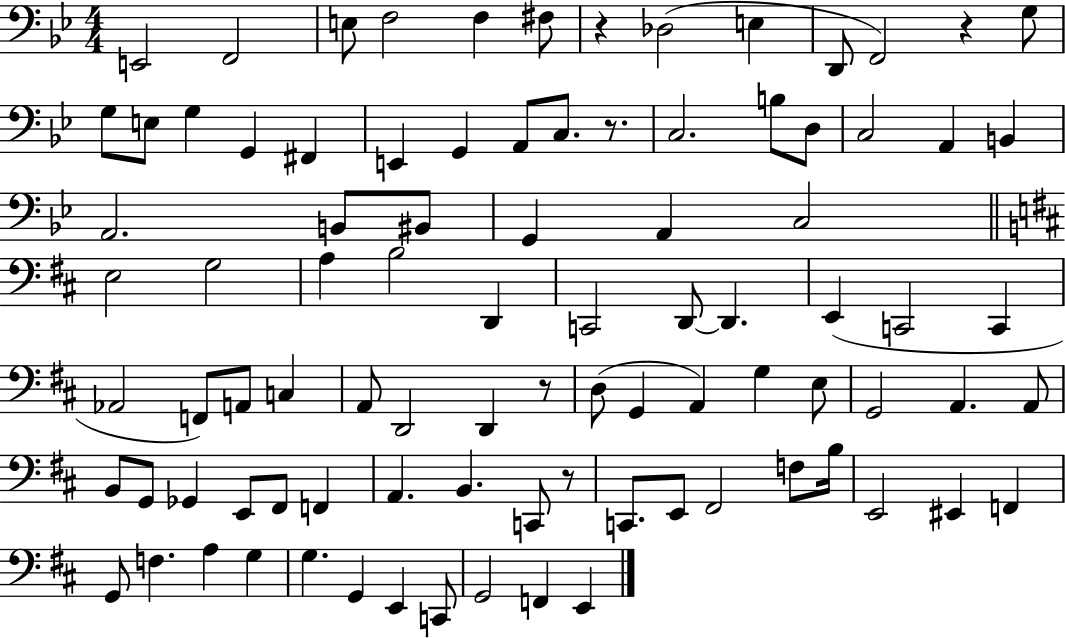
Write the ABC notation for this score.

X:1
T:
M:4/4
L:1/8
K:Bb clef=bass
=E,,4 F,,4 | =E, F,4 F,2 ^F, | z2 (_D,4 =E,2 | D,, F,,4) z2 G, |
G, =E, G,2 G,,2 ^F,,2 | =E,,2 G,,2 A,, C,3/2 z3/2 | C,6 =B, D, | C,4 A,,2 =B,,2 |
A,,6 =B,, ^B,, | G,,2 A,,2 C,4 ||
K:D clef=bass
E,4 G,4 | A,2 B,4 D,,2 | =C,,4 D,,- D,,3 | (E,,2 =C,,4 =C,,2 |
_A,,4 =F,,) =A,, =C,2 | A,, D,,4 D,,2 z | (D, G,,2 A,,2) G,2 E, | G,,4 A,,3 A,, |
B,, G,, _G,,2 E,, F,, =F,,2 | A,,3 B,,3 =C,, z | =C,,3/2 E,, F,,4 =F, B,/2 | E,,4 ^E,,2 =F,,2 |
G,, =F,3 A,2 G,2 | G,3 G,,2 E,,2 =C,, | G,,4 =F,,2 E,,2 |]